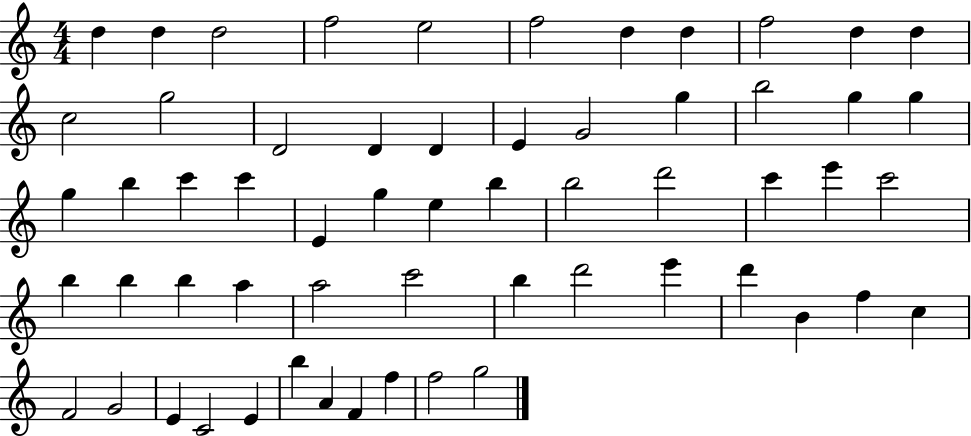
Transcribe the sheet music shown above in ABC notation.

X:1
T:
M:4/4
L:1/8
K:C
d2 d2 d4 | f4 e4 | f4 d2 d2 | f4 d2 d2 |
c4 g4 | D4 D2 D2 | E2 G4 g2 | b4 g2 g2 |
g2 b2 c'2 c'2 | E2 g2 e2 b2 | b4 d'4 | c'2 e'2 c'4 |
b2 b2 b2 a2 | a4 c'4 | b2 d'4 e'2 | d'2 B2 f2 c2 |
F4 G4 | E2 C4 E2 | b2 A2 F2 f2 | f4 g4 |]